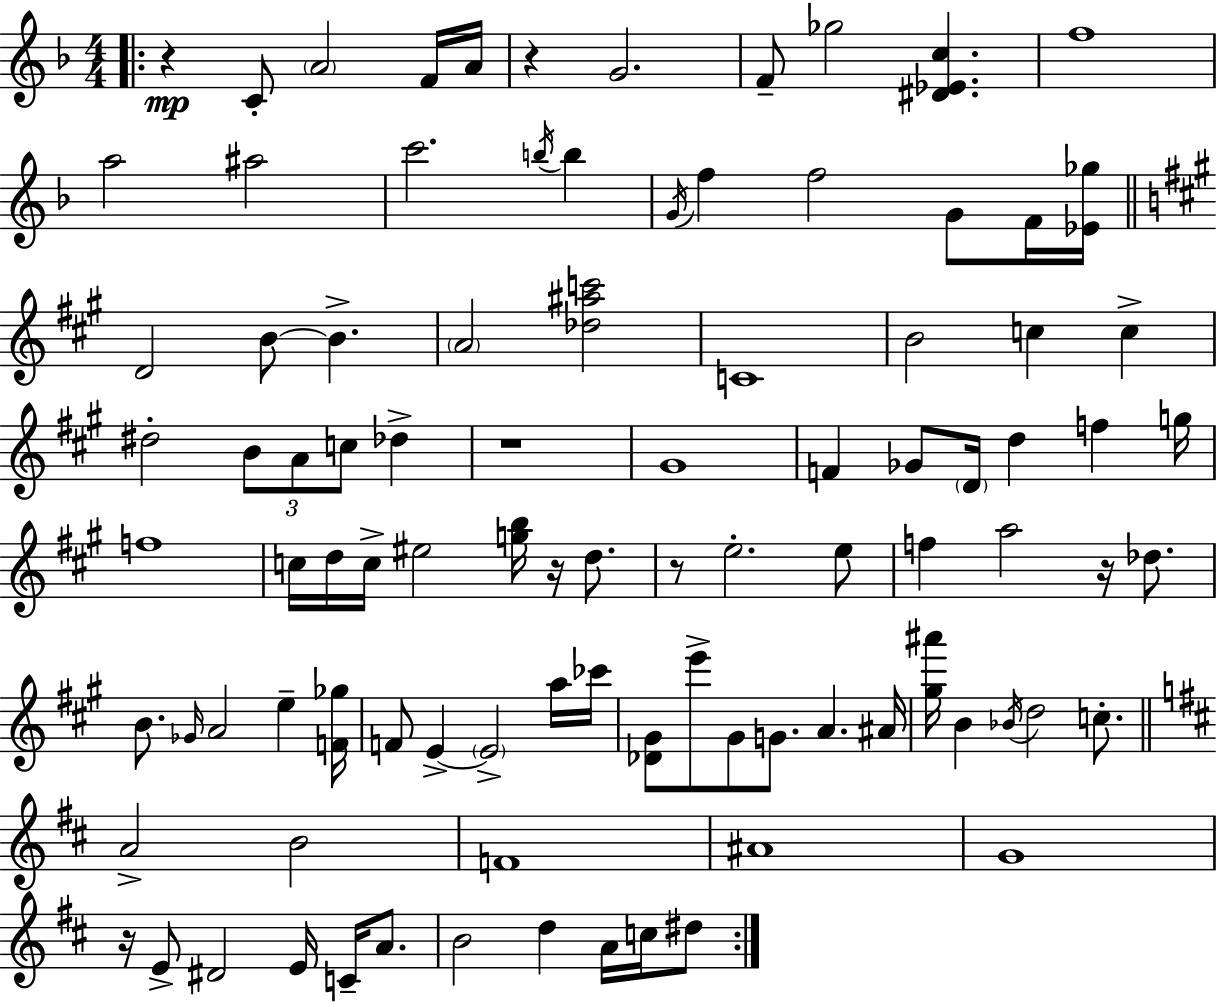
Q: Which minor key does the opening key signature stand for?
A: D minor